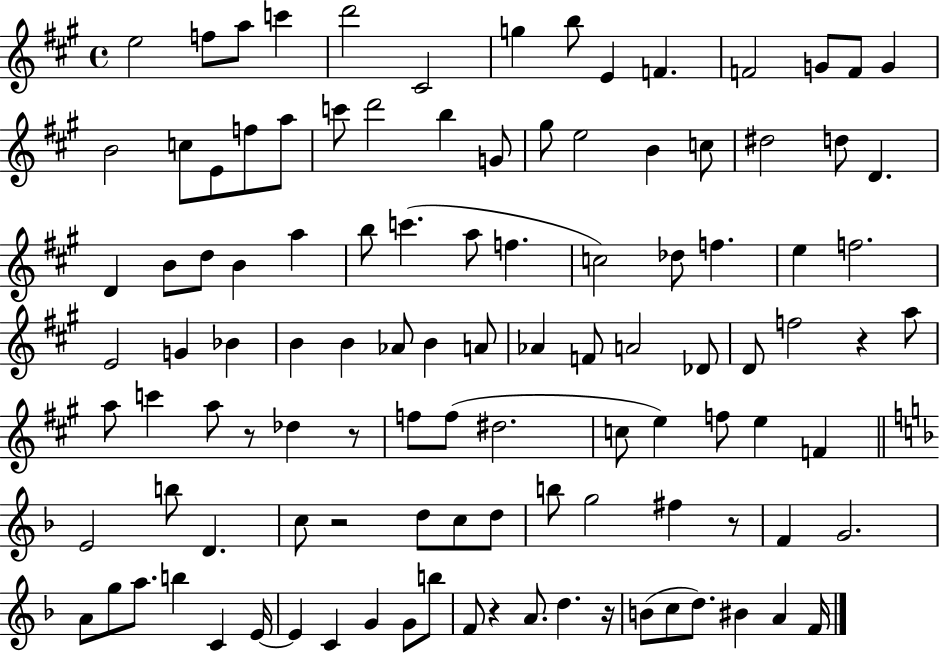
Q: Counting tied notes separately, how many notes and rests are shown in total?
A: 110